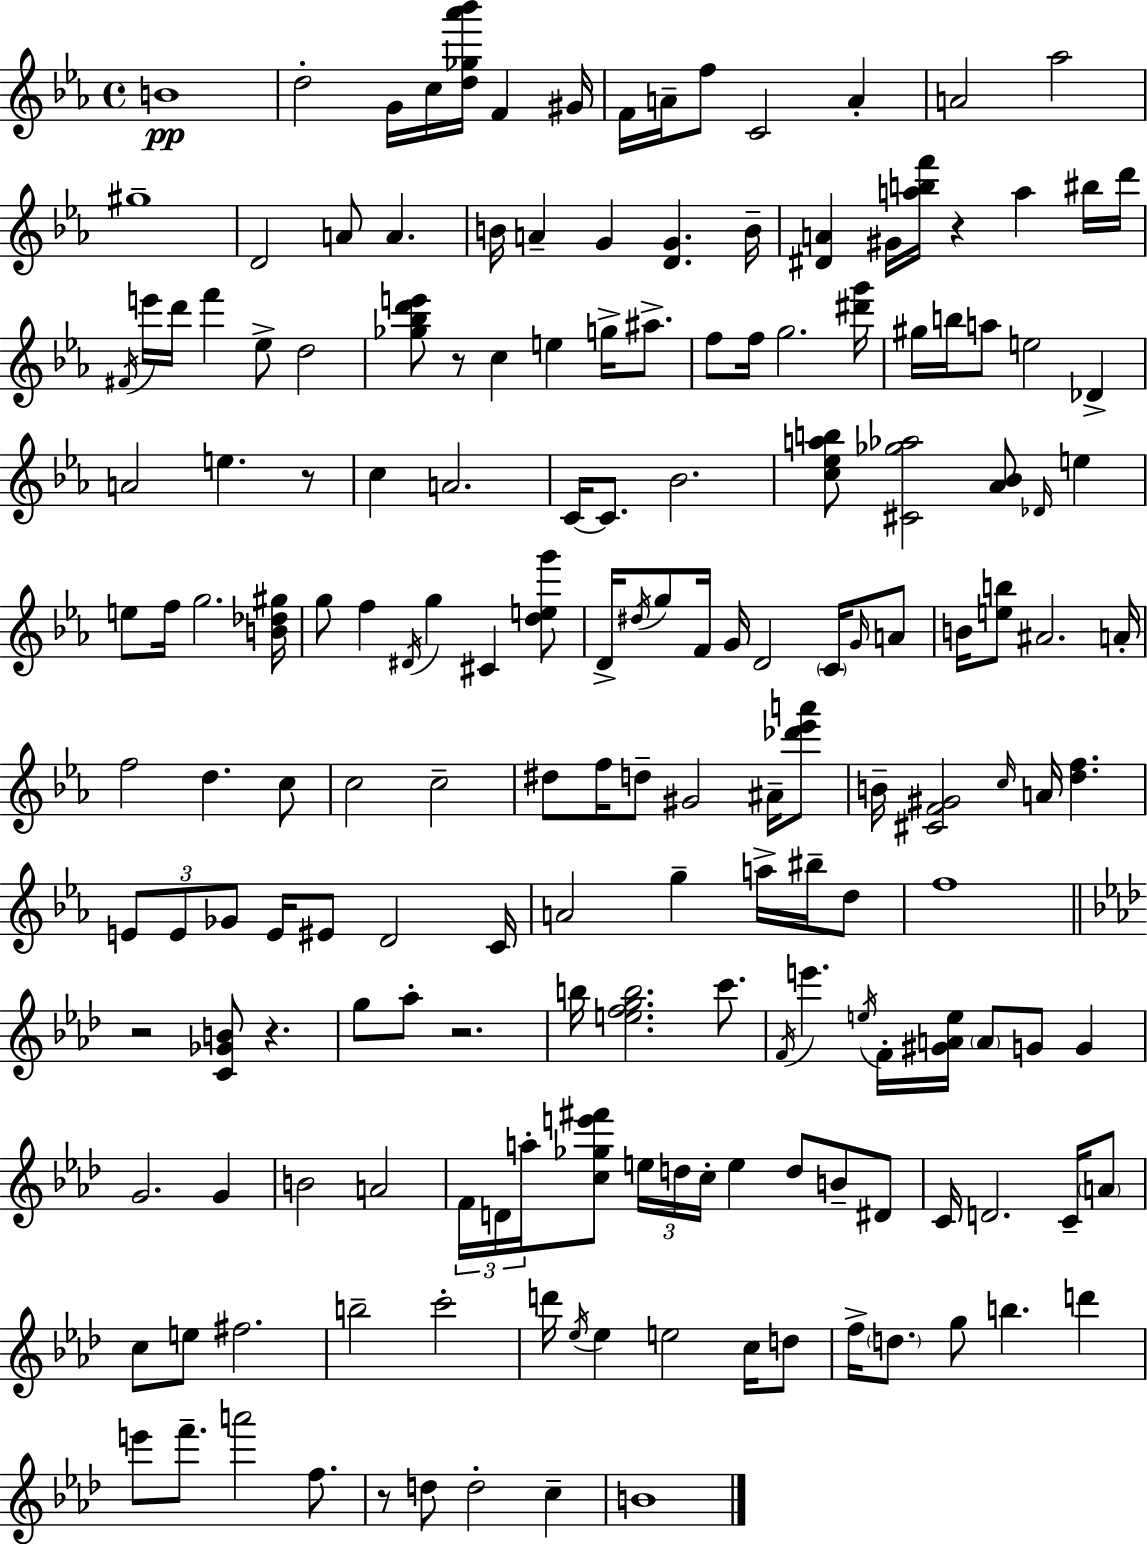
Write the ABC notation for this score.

X:1
T:
M:C
L:1/8
K:Eb
!pp!=B8 | .d4 G/2 c/2 [d_ga'b']/2 F2 ^G/2 | F/2 !tenuto!=A/2 f C4 .=A2 | =A4 _a4 |
!tenuto!^g8 | D4 =A =A3 | =B/2 !tenuto!=A2 G2 [DG]3 !tenuto!=B/2 | [^D=A]2 ^G/2 [=a=bf']/2 z2 =a2 ^b/2 =d'/2 |
{/^F/2} =e'/2 d'/2 =f'2 !accent!_e d4 | [_gbd'=e'] z c2 =e2 !accent!=g/2 !accent!^a3/2 | f f/2 g6 [^d'g']/2 | ^g/2 =b/2 =a =e4 !accent!_D2 |
=A4 =e3 z | c2 =A6 | C/2- C3/2 B6 | [ce=a=b] [^C_g_a]4 [_A_B] {_D/2} =e2 |
=e f/2 g6 [=B_d^g]/2 | g f2 {/^D/2} g2 ^C2 [=d=eg'] | !accent!D/2 {/^d/2} g F/2 G/2 =D4 C/2 {G/2} =A | =B/2 [=e=b] ^A6 .=A/2 |
f4 d3 c | c4 !tenuto!c4 | ^d f/2 !tenuto!=d ^G4 !tenuto!^A/2 [_d'e'=a'] | !tenuto!=B/2 [^CF^G]4 {=c/2} =A/2 [df]3 |
(3=E =E _G =E/2 ^E D4 C/2 | =A4 !tenuto!g2 !accent!=a/2 !tenuto!^b/2 d | f8 ||
K:Fm
z4 [C_G=B] z3 | g .a z6 | =b/2 [=efg=b]6 c'3/2 | {/F/2} =e'3 {/=e/2} .F/2 [^G=A=e]/2 =A =G =G2 |
G6 G2 | =B4 =A4 | (3F/2 =D/2 .=a/2 [c_g=e'^f'] (3=e/2 =d/2 .c/2 =e2 =d !tenuto!=B ^D | C/2 =D6 !tenuto!C/2 =A |
c =e ^f6 | !tenuto!=b4 .c'4 | =d'/2 {/e/2} e2 =e4 c/2 =d | !accent!f/2 =d3/2 g =b3 =d'2 |
=e' !tenuto!f'3/2 =a'4 f3/2 | z =d .=d4 !tenuto!c2 | =B8 |]